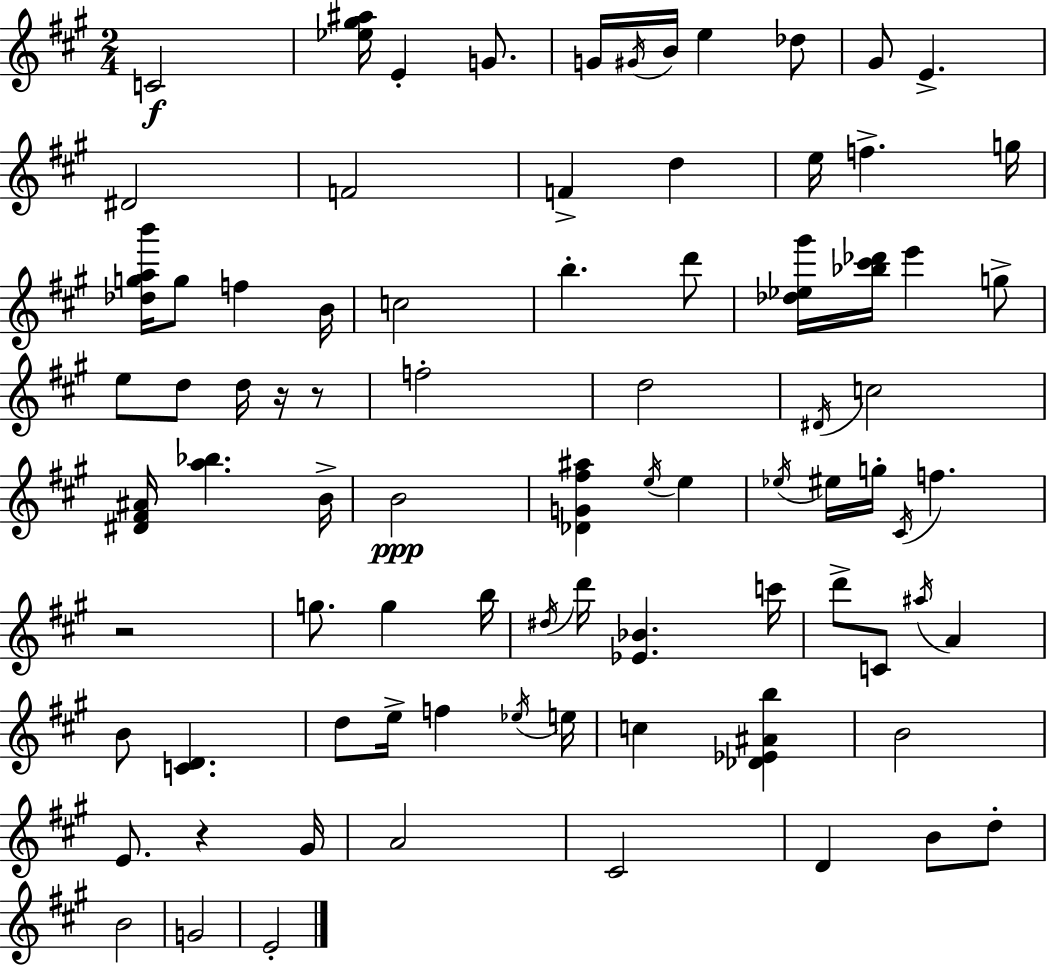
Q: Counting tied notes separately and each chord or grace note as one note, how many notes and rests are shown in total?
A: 83